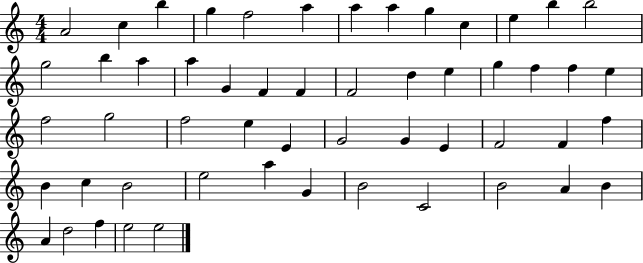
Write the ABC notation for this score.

X:1
T:
M:4/4
L:1/8
K:C
A4 c2 b2 | g2 f4 a2 | a2 a2 g2 c2 | e2 b2 b4 |
g4 b2 a2 | a2 G2 F2 F2 | F4 d2 e2 | g2 f2 f2 e2 |
f4 g4 | f4 e2 E2 | G4 G2 E2 | F4 F2 f2 |
B2 c2 B4 | e4 a2 G2 | B4 C4 | B4 A2 B2 |
A2 d4 f2 | e4 e4 |]